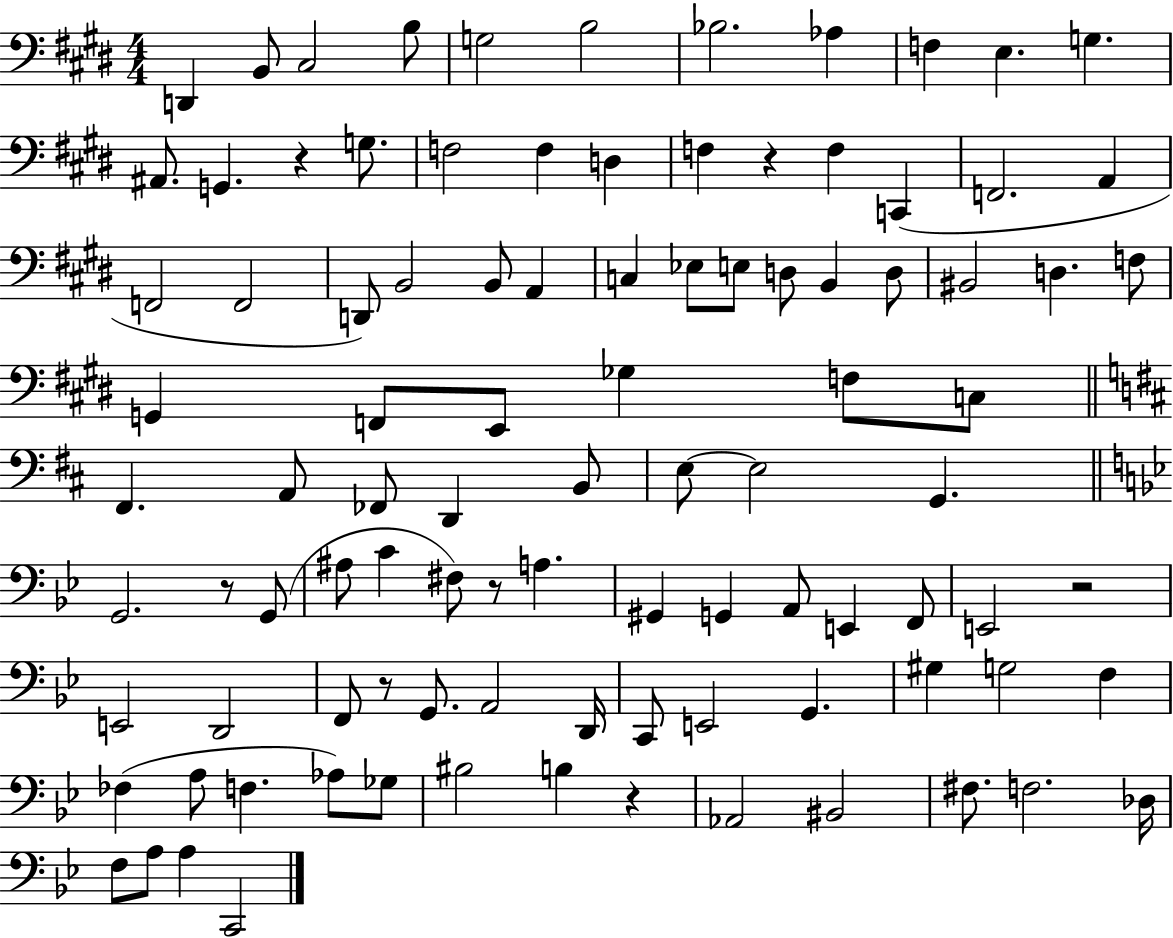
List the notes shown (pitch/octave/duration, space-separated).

D2/q B2/e C#3/h B3/e G3/h B3/h Bb3/h. Ab3/q F3/q E3/q. G3/q. A#2/e. G2/q. R/q G3/e. F3/h F3/q D3/q F3/q R/q F3/q C2/q F2/h. A2/q F2/h F2/h D2/e B2/h B2/e A2/q C3/q Eb3/e E3/e D3/e B2/q D3/e B#2/h D3/q. F3/e G2/q F2/e E2/e Gb3/q F3/e C3/e F#2/q. A2/e Fb2/e D2/q B2/e E3/e E3/h G2/q. G2/h. R/e G2/e A#3/e C4/q F#3/e R/e A3/q. G#2/q G2/q A2/e E2/q F2/e E2/h R/h E2/h D2/h F2/e R/e G2/e. A2/h D2/s C2/e E2/h G2/q. G#3/q G3/h F3/q Fb3/q A3/e F3/q. Ab3/e Gb3/e B#3/h B3/q R/q Ab2/h B#2/h F#3/e. F3/h. Db3/s F3/e A3/e A3/q C2/h